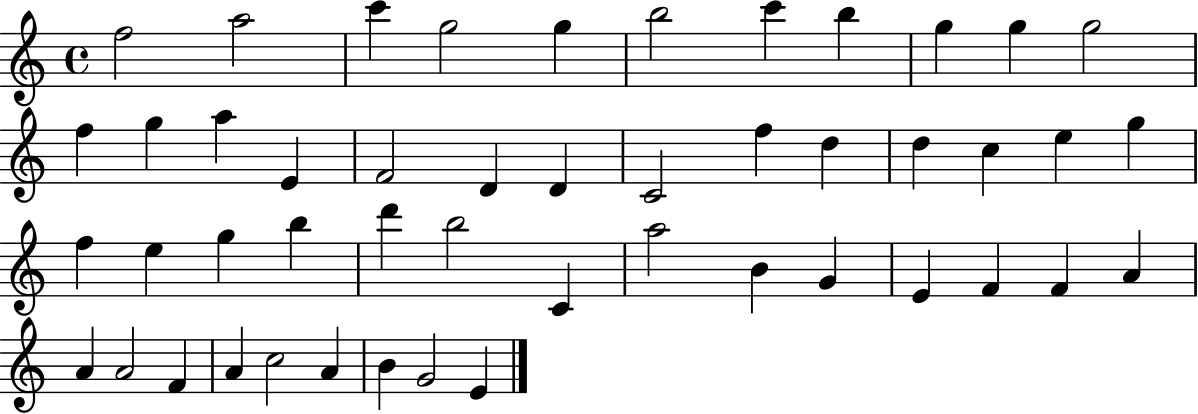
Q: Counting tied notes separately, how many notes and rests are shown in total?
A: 48